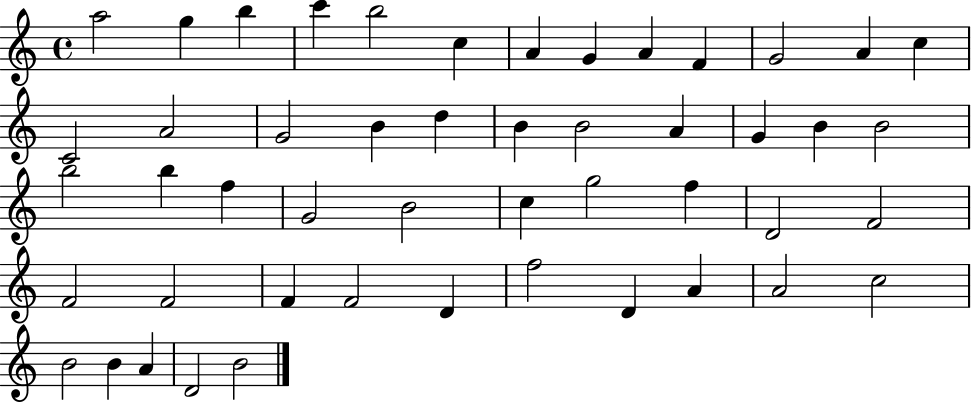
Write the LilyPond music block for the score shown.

{
  \clef treble
  \time 4/4
  \defaultTimeSignature
  \key c \major
  a''2 g''4 b''4 | c'''4 b''2 c''4 | a'4 g'4 a'4 f'4 | g'2 a'4 c''4 | \break c'2 a'2 | g'2 b'4 d''4 | b'4 b'2 a'4 | g'4 b'4 b'2 | \break b''2 b''4 f''4 | g'2 b'2 | c''4 g''2 f''4 | d'2 f'2 | \break f'2 f'2 | f'4 f'2 d'4 | f''2 d'4 a'4 | a'2 c''2 | \break b'2 b'4 a'4 | d'2 b'2 | \bar "|."
}